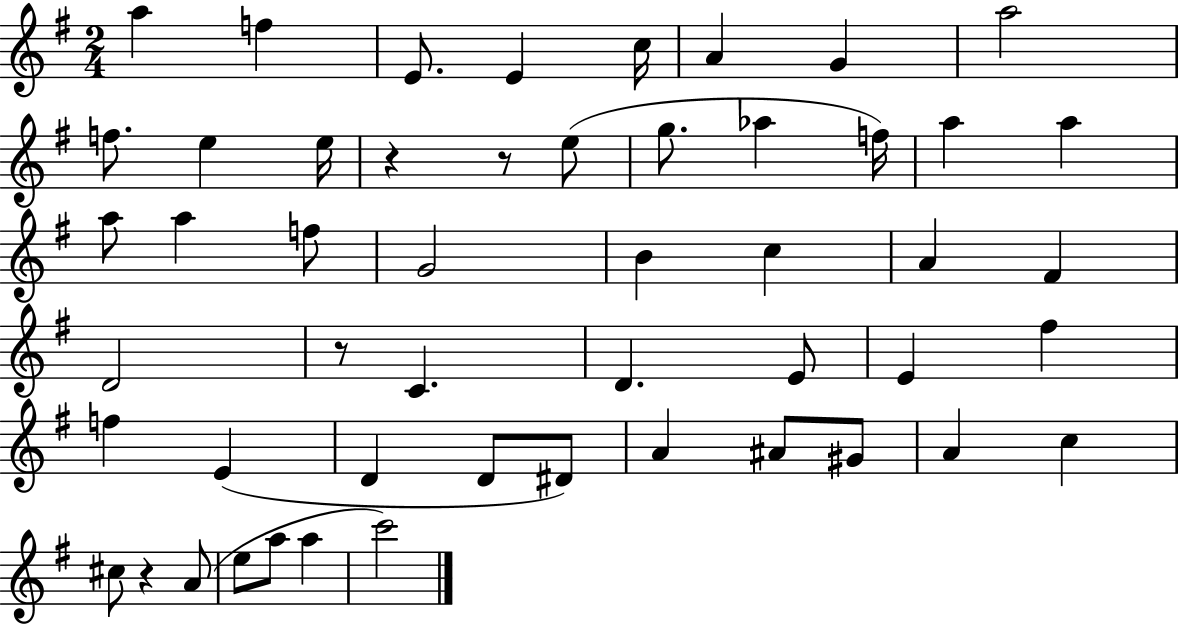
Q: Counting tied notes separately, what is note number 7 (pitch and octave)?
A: G4